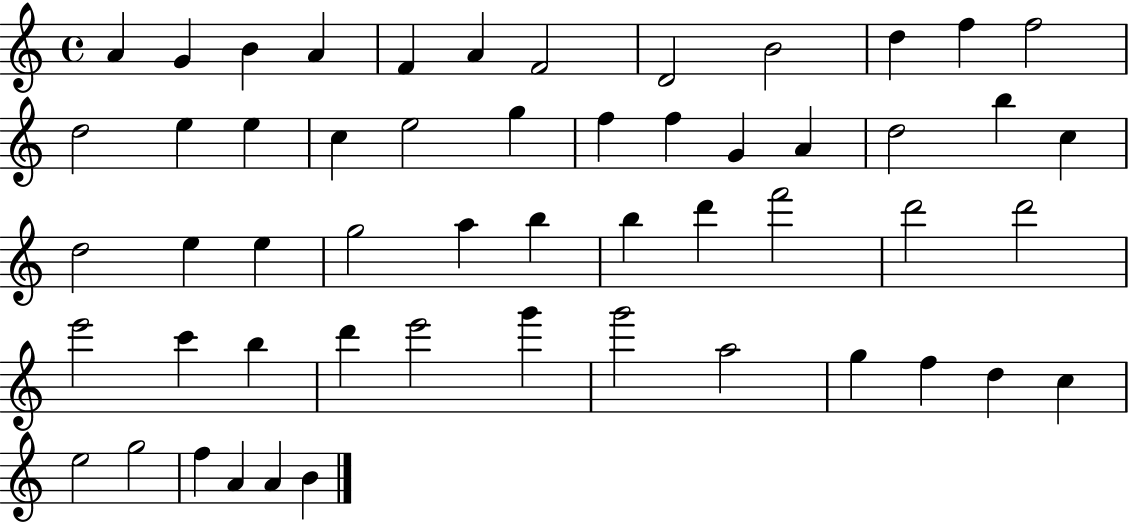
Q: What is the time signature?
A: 4/4